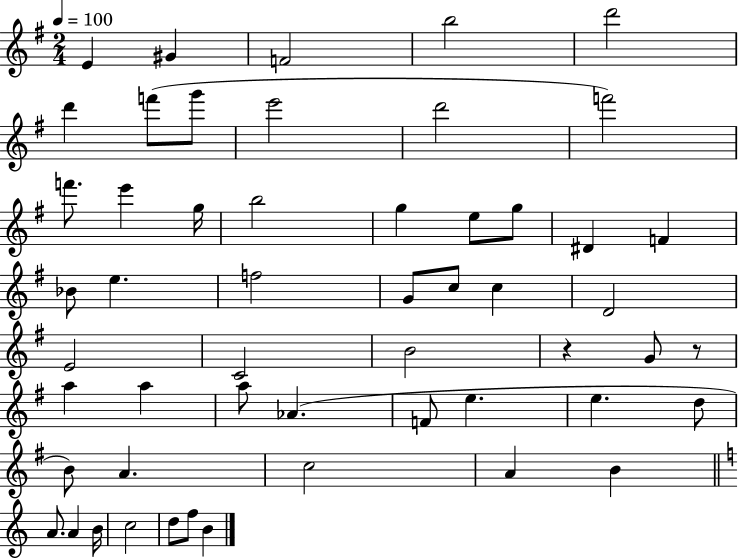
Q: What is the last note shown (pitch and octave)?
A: B4